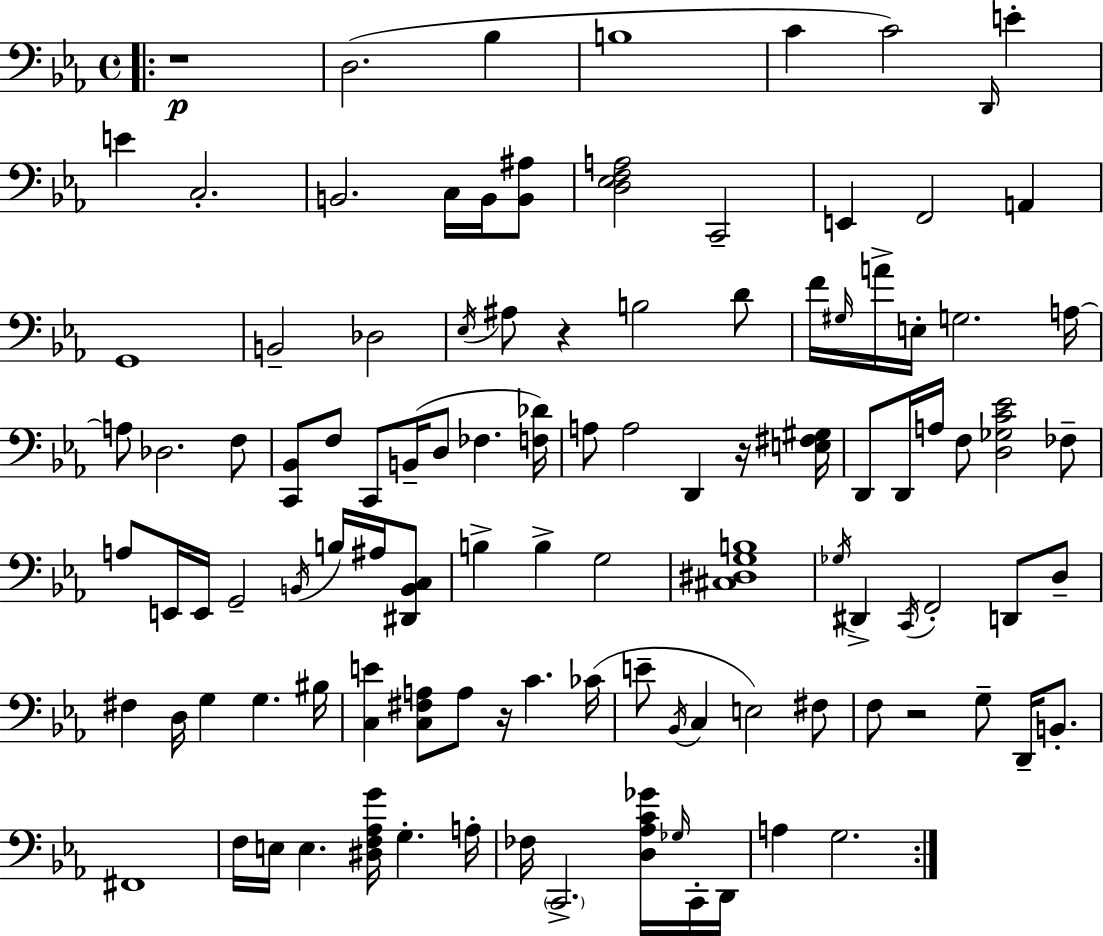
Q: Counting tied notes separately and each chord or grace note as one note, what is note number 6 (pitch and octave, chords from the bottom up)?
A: D2